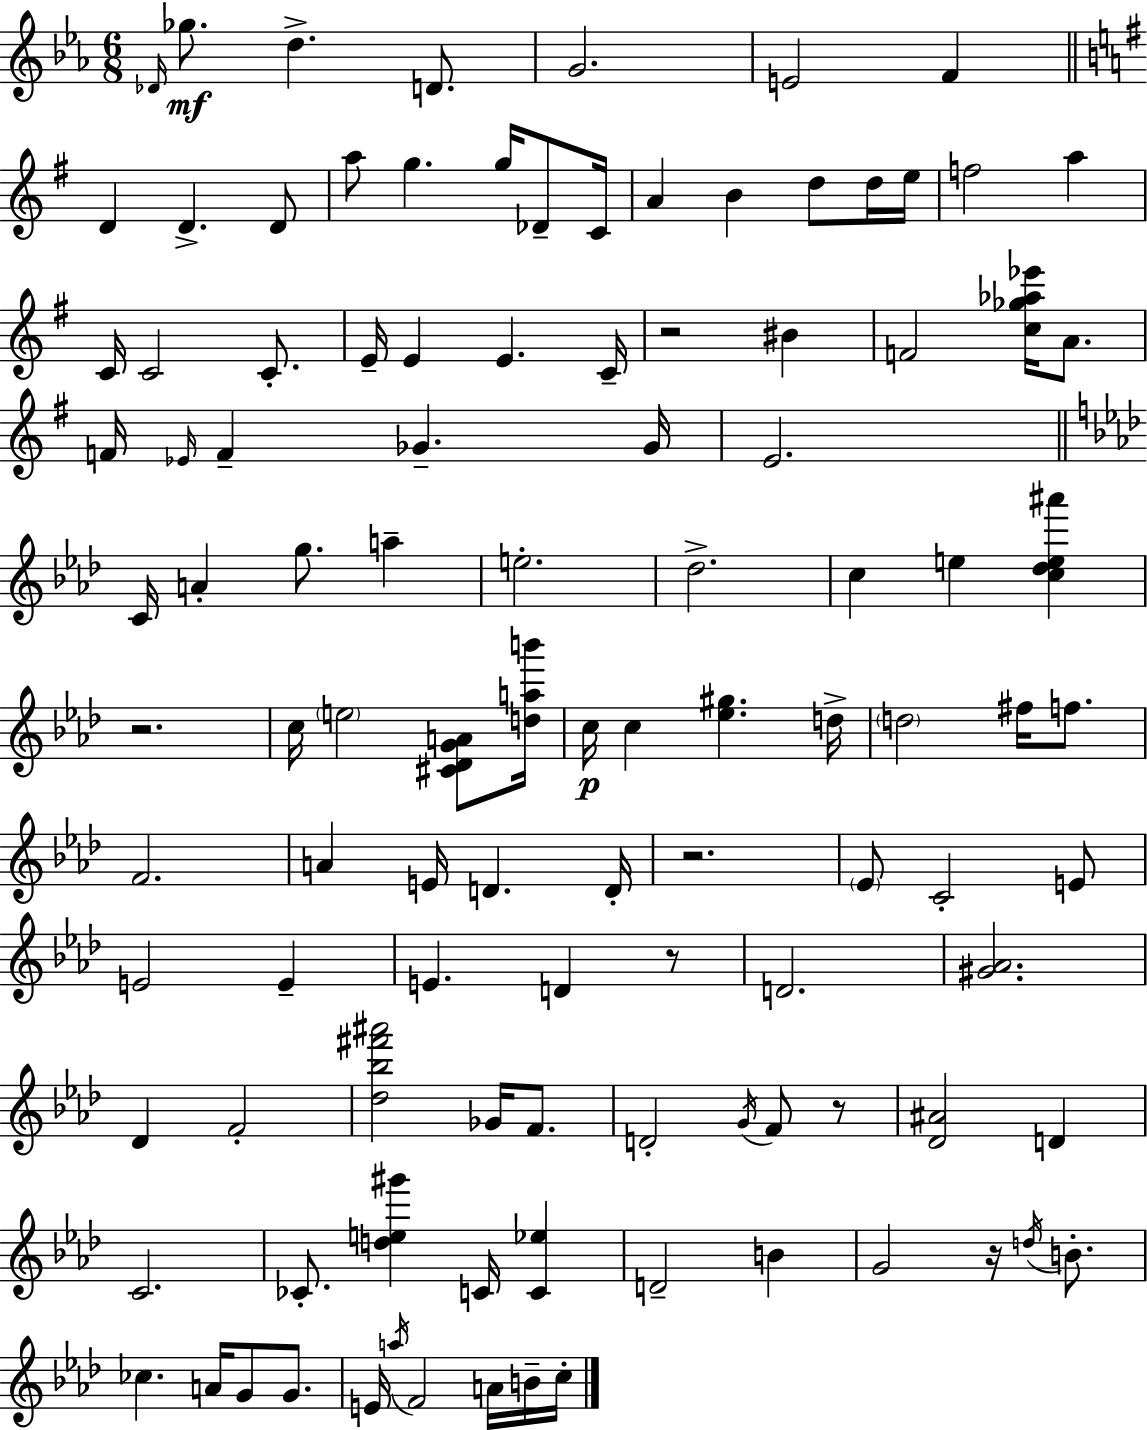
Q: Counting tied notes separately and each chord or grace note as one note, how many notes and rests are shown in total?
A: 109